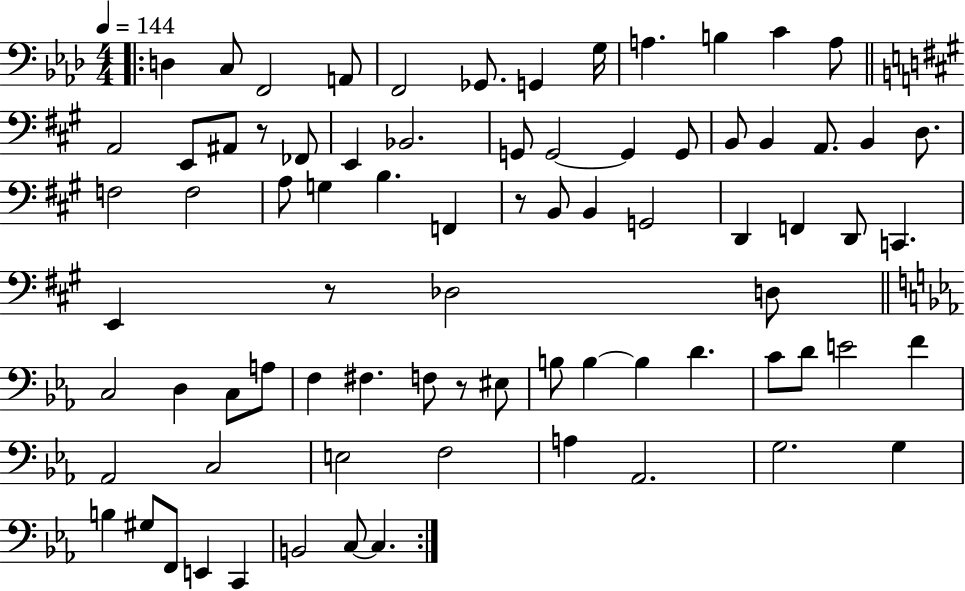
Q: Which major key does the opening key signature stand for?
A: Ab major